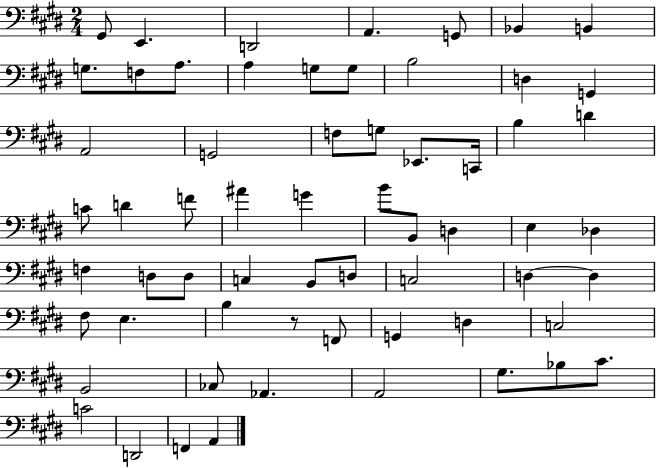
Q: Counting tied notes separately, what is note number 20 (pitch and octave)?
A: G3